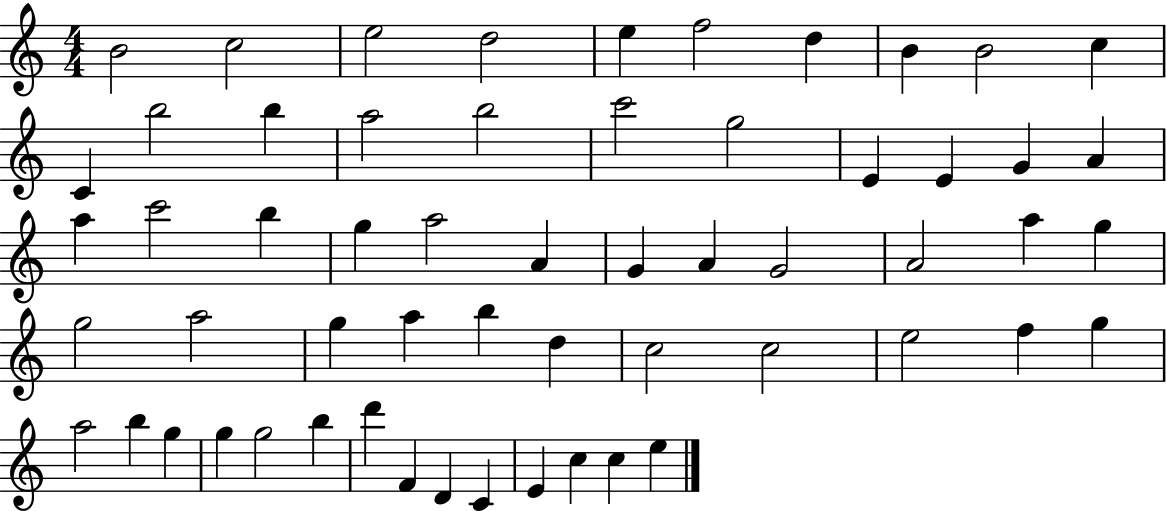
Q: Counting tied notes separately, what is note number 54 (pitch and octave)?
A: C4